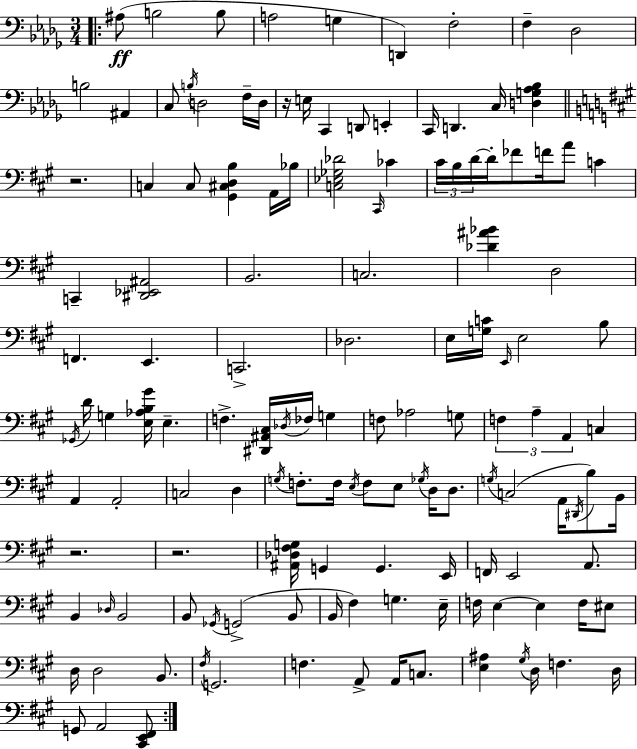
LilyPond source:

{
  \clef bass
  \numericTimeSignature
  \time 3/4
  \key bes \minor
  \repeat volta 2 { \bar ".|:" ais8(\ff b2 b8 | a2 g4 | d,4) f2-. | f4-- des2 | \break b2 ais,4 | c8 \acciaccatura { b16 } d2 f16-- d16 | r16 e16 c,4 d,8 e,4-. | c,16 d,4. c16 <d g aes bes>4 | \break \bar "||" \break \key a \major r2. | c4 c8 <gis, cis d b>4 a,16 bes16 | <c ees ges des'>2 \grace { cis,16 } ces'4 | \tuplet 3/2 { cis'16 b16 d'16~ } d'16-. fes'8 f'16 a'8 c'4 | \break c,4-- <dis, ees, ais,>2 | b,2. | c2. | <des' ais' bes'>4 d2 | \break f,4. e,4. | c,2.-> | des2. | e16 <g c'>16 \grace { e,16 } e2 b8 | \break \acciaccatura { ges,16 } d'16 g4 <e aes b gis'>16 e4.-- | f4.-> <dis, ais, cis>16 \acciaccatura { des16 } fes16 g4 | f8 aes2 g8 | \tuplet 3/2 { f4 a4-- a,4 } c4 | \break a,4 a,2-. | c2 d4 | \acciaccatura { g16 } f8.-. f16 \acciaccatura { e16 } f8 e8 \acciaccatura { ges16 } d16 d8. | \acciaccatura { g16 }( c2 a,16 \acciaccatura { dis,16 }) b8 b,16 | \break r2. | r2. | <ais, des fis g>16 g,4 g,4. e,16 | f,16 e,2 a,8. | \break b,4 \grace { des16 } b,2 | b,8 \acciaccatura { ges,16 }( g,2-> b,8 | b,16 fis4) g4. e16-- | f16 e4~ e4 f16 eis8 | \break d16 d2 b,8. | \acciaccatura { fis16 } g,2. | f4. a,8-> a,16 c8. | <e ais>4 \acciaccatura { gis16 } d16 f4. d16 | \break g,8 a,2 <cis, e, fis,>8 | }
}